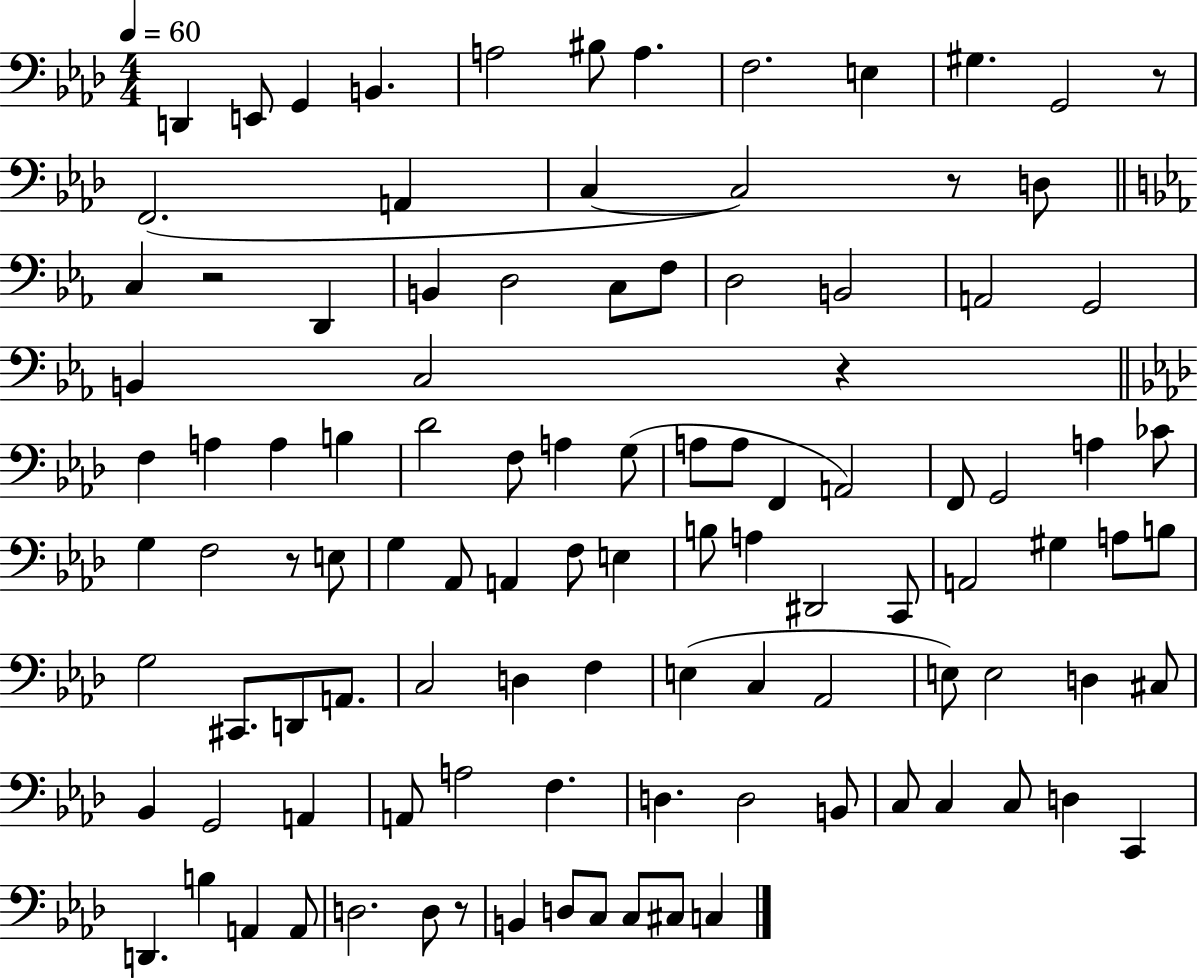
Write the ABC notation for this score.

X:1
T:
M:4/4
L:1/8
Q:1/4=60
K:Ab clef=bass
=D,,2 =E,, G,,2 =B,,3 | =A,4 ^B, =A,3 | F,6 =E,2 | ^G,3 =G,,4 z |
(F,,6 =A,,2 | C,2- C,4) z =D, ||
K:Eb clef=bass
C,2 z4 D,,2 | =B,,2 D,4 C, F, | D,4 =B,,4 | =A,,4 G,,4 |
=B,,2 C,4 z2 ||
K:Fm clef=bass
F,2 =A,2 =A,2 =B,2 | D4 F, =A,2 (G, | =A, =A, F,,2 =A,,4) | F,, G,,4 =A,2 _C |
G,2 F,4 z =E, | G,2 A,, =A,,2 F, =E,2 | =B, =A,2 ^D,,4 C,, | =A,,4 ^G,2 =A, =B, |
G,4 ^C,,3/2 =D,, =A,,3/2 | C,4 =D,2 F,2 | (=E,2 C,2 A,,4 | =E,) =E,4 =D,2 ^C, |
B,,2 G,,4 =A,,2 | =A,, =A,4 F,3 | =D,3 =D,4 =B,, | C, C,2 C, =D,2 C,,2 |
=D,,3 =B,2 =A,,2 =A,, | =D,6 =D, z | =B,,2 =D, C, C, ^C, =C,2 |]